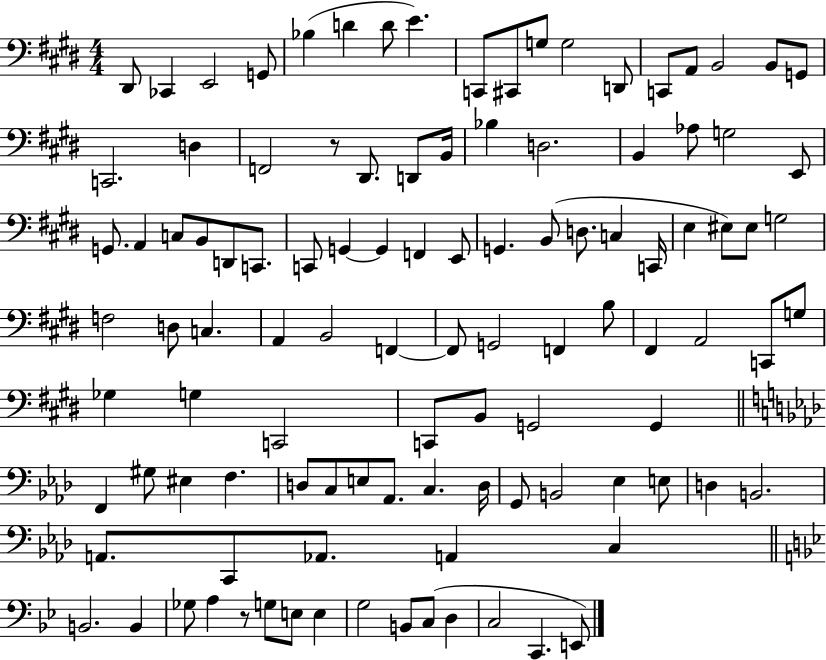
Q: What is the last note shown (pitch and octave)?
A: E2